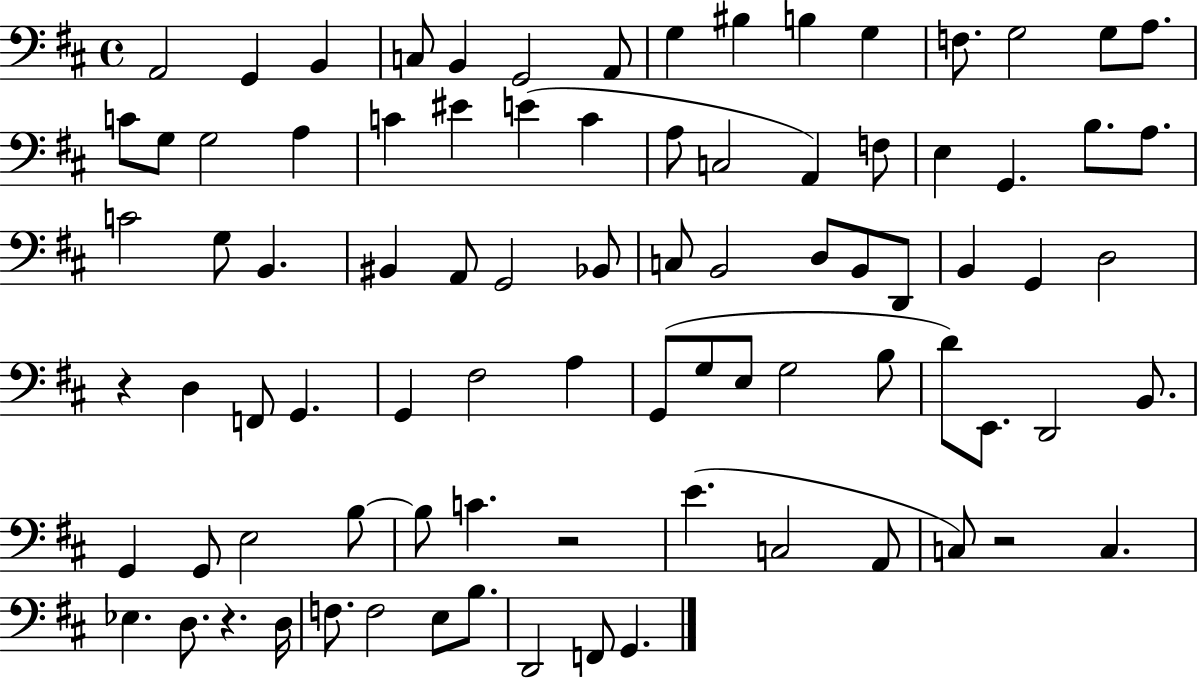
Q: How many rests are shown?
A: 4